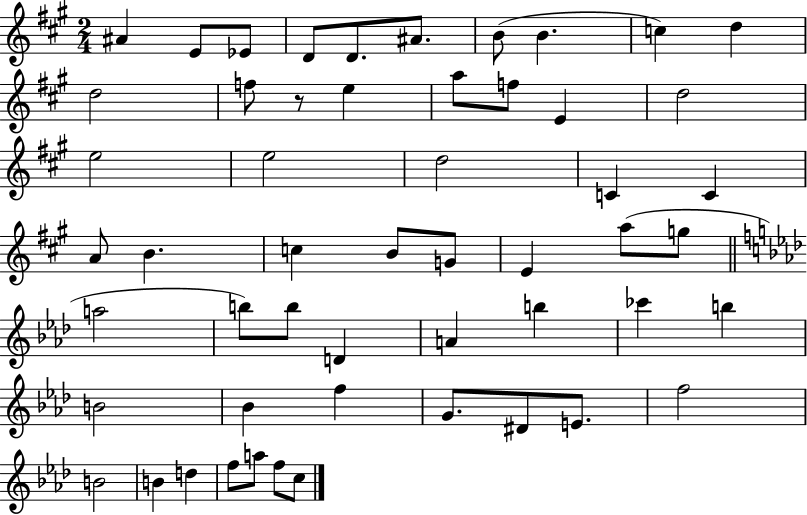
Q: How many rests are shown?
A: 1